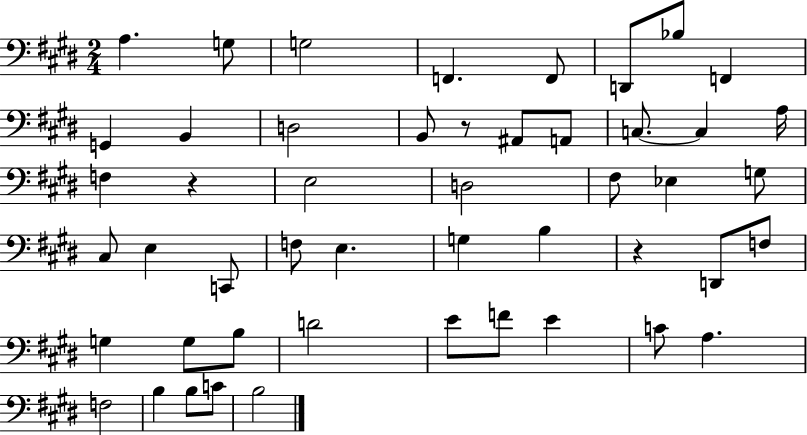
X:1
T:
M:2/4
L:1/8
K:E clef=bass
A,3 =G, | =G,4 | =F,,3 =F,, | =D,, _B, =F,,2 |
=G,,2 B,,2 | =D,4 | B,, z ^A,, =A,, | =C,3/2- =C,2 A,/2 |
=F,2 z2 | E,4 | =D,4 | F, _E,2 =G, |
C, E,2 =C,, | =F, E,3 | =G,2 B,2 | z2 =D,, =F, |
=G,2 =G, B, | =D4 | E =F E2 | =C A,3 |
=F,4 | B,2 B, =C | B,4 |]